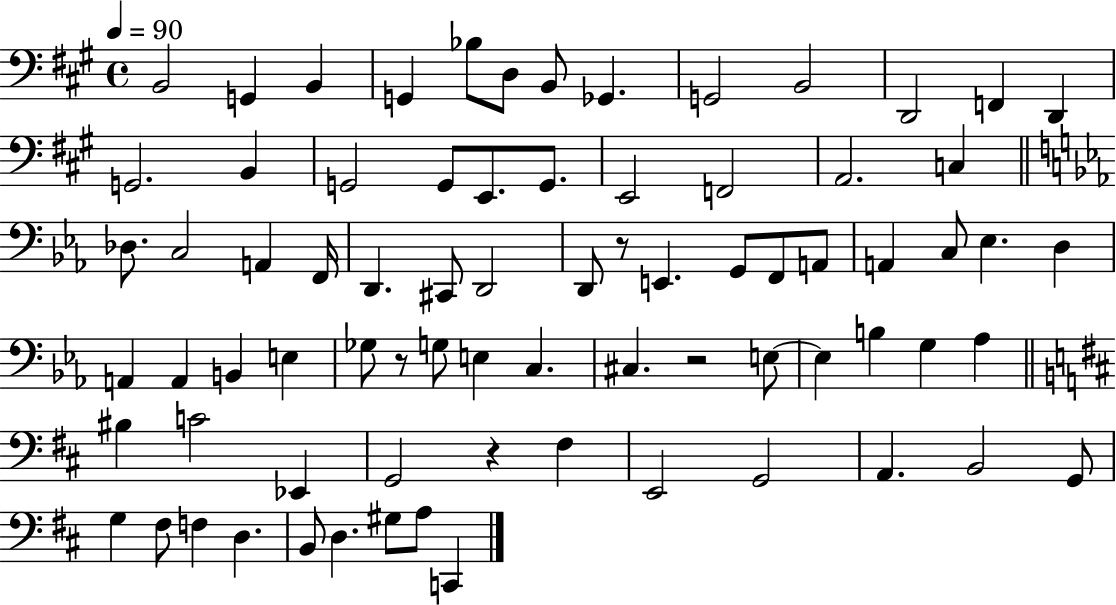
{
  \clef bass
  \time 4/4
  \defaultTimeSignature
  \key a \major
  \tempo 4 = 90
  b,2 g,4 b,4 | g,4 bes8 d8 b,8 ges,4. | g,2 b,2 | d,2 f,4 d,4 | \break g,2. b,4 | g,2 g,8 e,8. g,8. | e,2 f,2 | a,2. c4 | \break \bar "||" \break \key ees \major des8. c2 a,4 f,16 | d,4. cis,8 d,2 | d,8 r8 e,4. g,8 f,8 a,8 | a,4 c8 ees4. d4 | \break a,4 a,4 b,4 e4 | ges8 r8 g8 e4 c4. | cis4. r2 e8~ | e4 b4 g4 aes4 | \break \bar "||" \break \key b \minor bis4 c'2 ees,4 | g,2 r4 fis4 | e,2 g,2 | a,4. b,2 g,8 | \break g4 fis8 f4 d4. | b,8 d4. gis8 a8 c,4 | \bar "|."
}